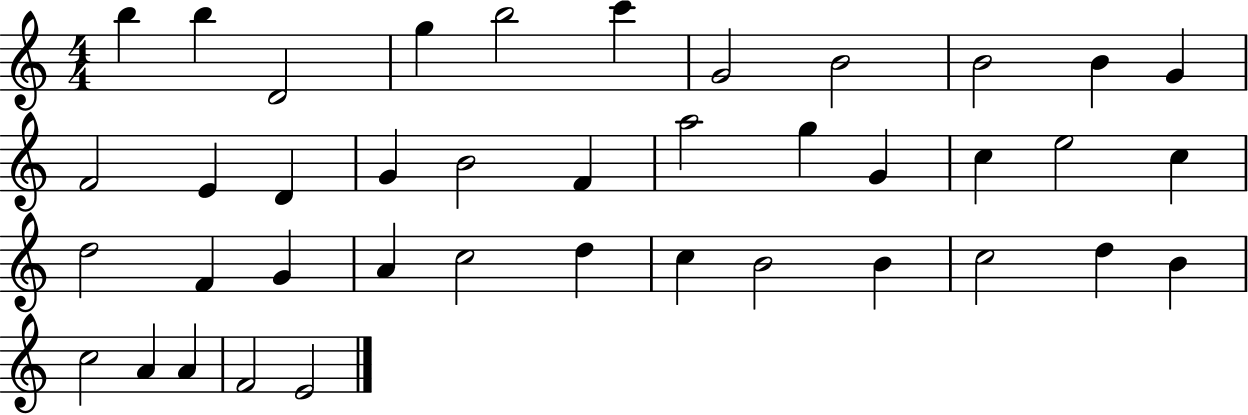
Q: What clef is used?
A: treble